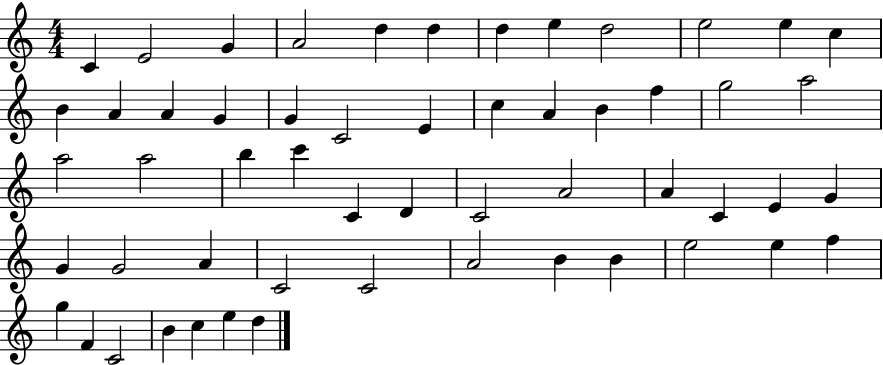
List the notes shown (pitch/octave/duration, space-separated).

C4/q E4/h G4/q A4/h D5/q D5/q D5/q E5/q D5/h E5/h E5/q C5/q B4/q A4/q A4/q G4/q G4/q C4/h E4/q C5/q A4/q B4/q F5/q G5/h A5/h A5/h A5/h B5/q C6/q C4/q D4/q C4/h A4/h A4/q C4/q E4/q G4/q G4/q G4/h A4/q C4/h C4/h A4/h B4/q B4/q E5/h E5/q F5/q G5/q F4/q C4/h B4/q C5/q E5/q D5/q